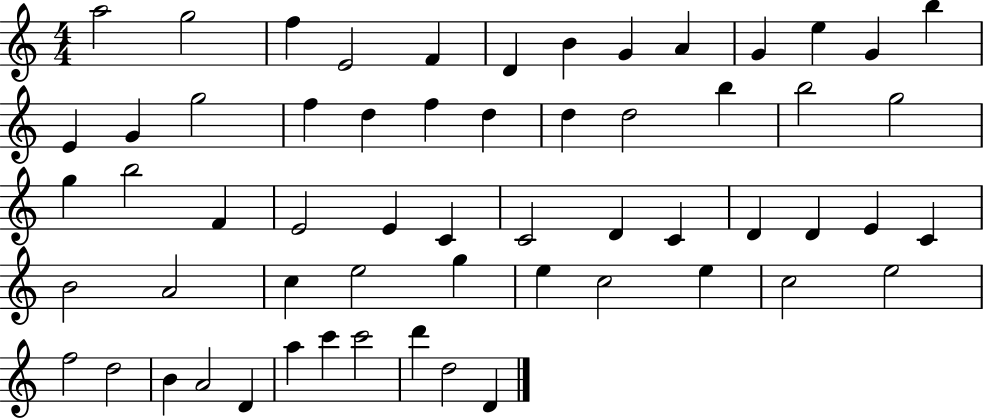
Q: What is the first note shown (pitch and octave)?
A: A5